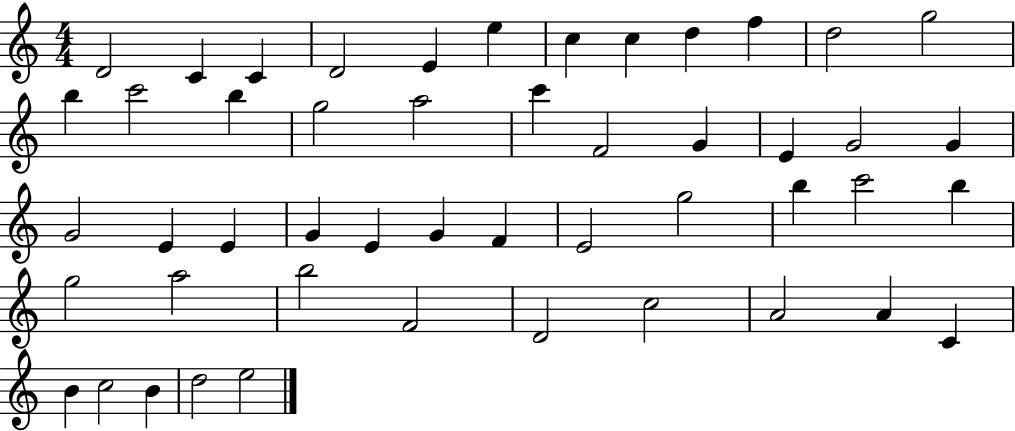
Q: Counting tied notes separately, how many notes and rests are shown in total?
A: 49